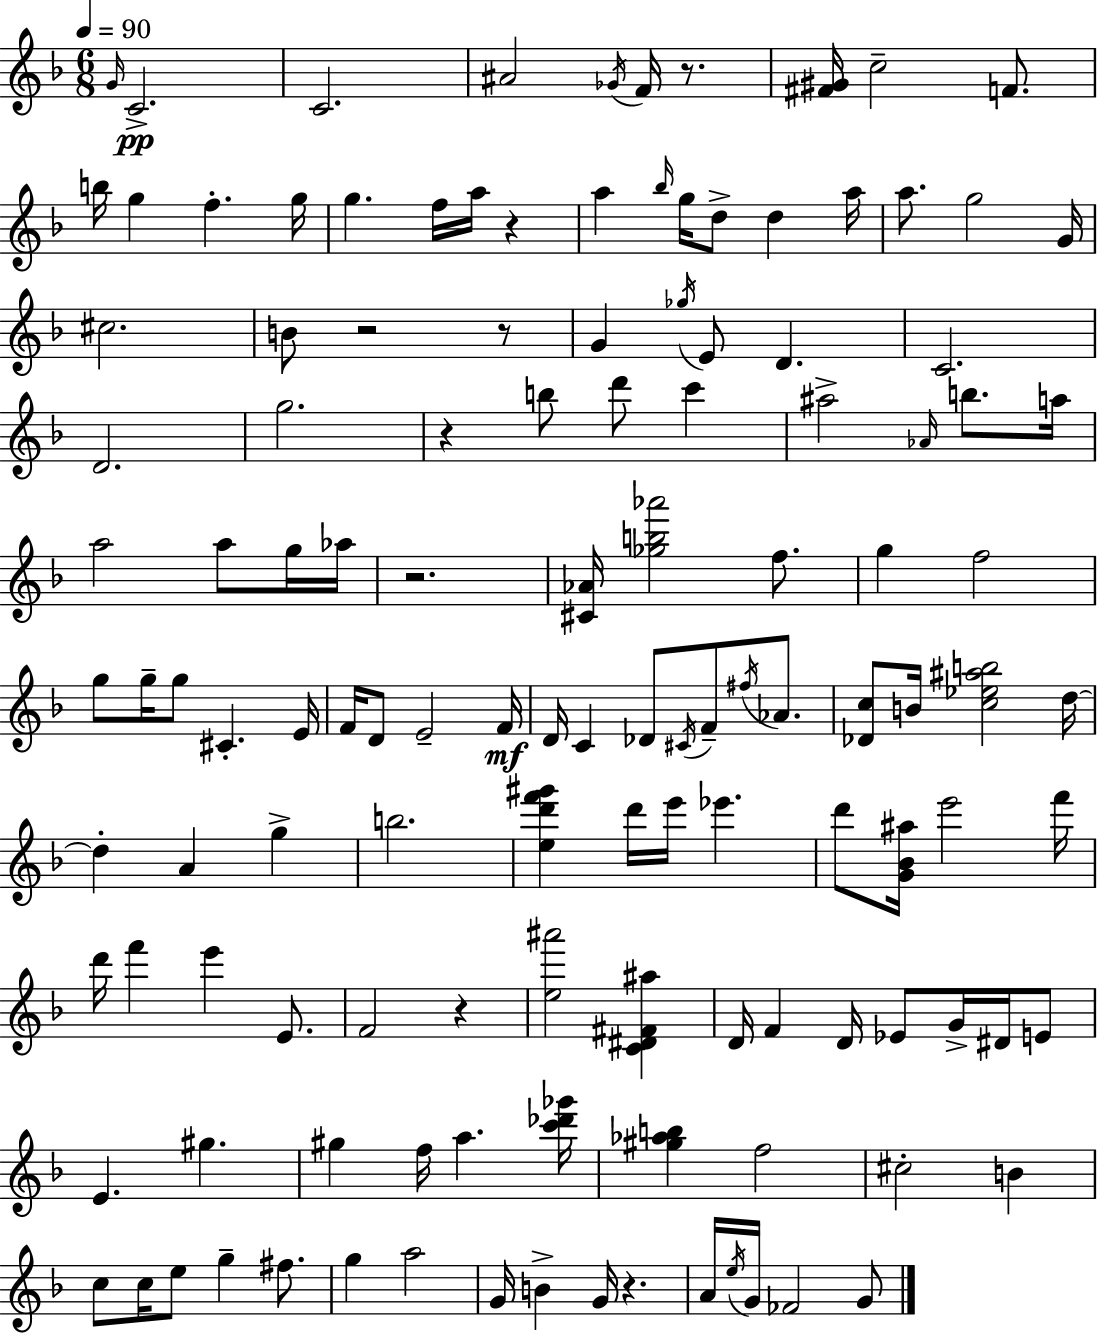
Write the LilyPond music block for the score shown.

{
  \clef treble
  \numericTimeSignature
  \time 6/8
  \key f \major
  \tempo 4 = 90
  \grace { g'16 }\pp c'2.-> | c'2. | ais'2 \acciaccatura { ges'16 } f'16 r8. | <fis' gis'>16 c''2-- f'8. | \break b''16 g''4 f''4.-. g''16 | g''4. f''16 a''16 r4 | a''4 \grace { bes''16 } g''16 d''8-> d''4 a''16 | a''8. g''2 g'16 | \break cis''2. | b'8 r2 r8 | g'4 \acciaccatura { ges''16 } e'8 d'4. | c'2. | \break d'2. | g''2. | r4 b''8 d'''8 c'''4 | ais''2-> \grace { aes'16 } b''8. a''16 | \break a''2 a''8 g''16 aes''16 | r2. | <cis' aes'>16 <ges'' b'' aes'''>2 f''8. | g''4 f''2 | \break g''8 g''16-- g''8 cis'4.-. e'16 | f'16 d'8 e'2-- f'16\mf | d'16 c'4 des'8 \acciaccatura { cis'16 } f'8-- \acciaccatura { fis''16 } aes'8. | <des' c''>8 b'16 <c'' ees'' ais'' b''>2 d''16~ | \break d''4-. a'4 g''4-> | b''2. | <e'' d''' f''' gis'''>4 d'''16 e'''16 ees'''4. | d'''8 <g' bes' ais''>16 e'''2 f'''16 | \break d'''16 f'''4 e'''4 e'8. | f'2 r4 | <e'' ais'''>2 <c' dis' fis' ais''>4 | d'16 f'4 d'16 ees'8 g'16-> dis'16 e'8 | \break e'4. gis''4. | gis''4 f''16 a''4. <c''' des''' ges'''>16 | <gis'' aes'' b''>4 f''2 | cis''2-. b'4 | \break c''8 c''16 e''8 g''4-- fis''8. | g''4 a''2 | g'16 b'4-> g'16 r4. | a'16 \acciaccatura { e''16 } g'16 fes'2 g'8 | \break \bar "|."
}